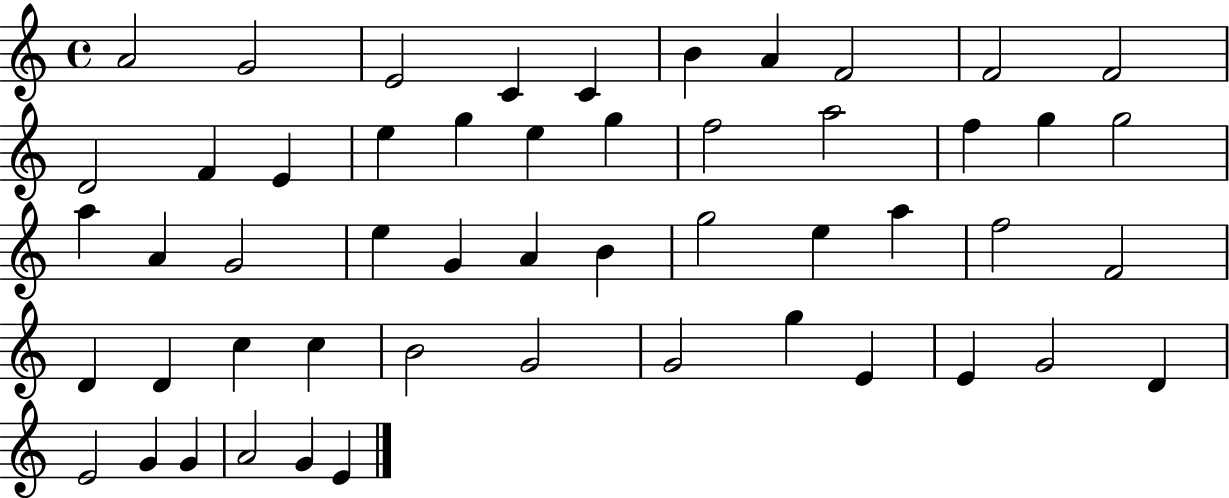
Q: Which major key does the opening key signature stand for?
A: C major